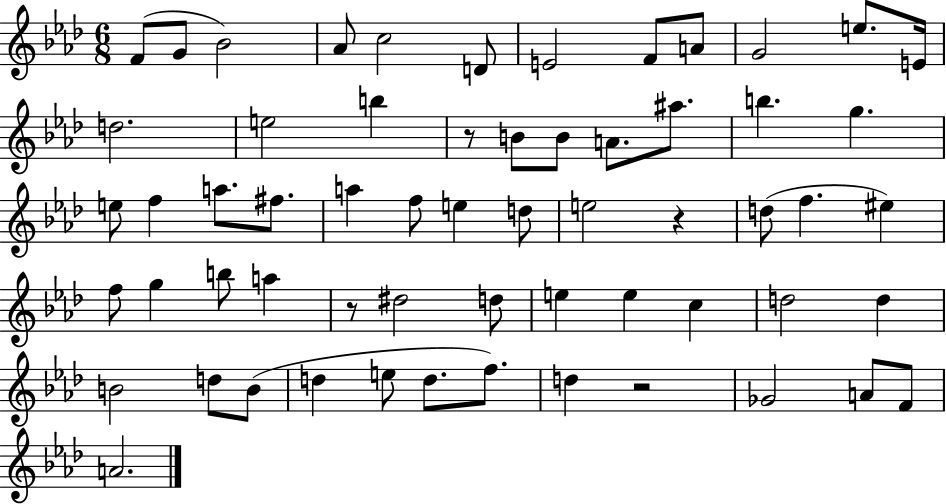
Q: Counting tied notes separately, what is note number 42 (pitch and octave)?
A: C5